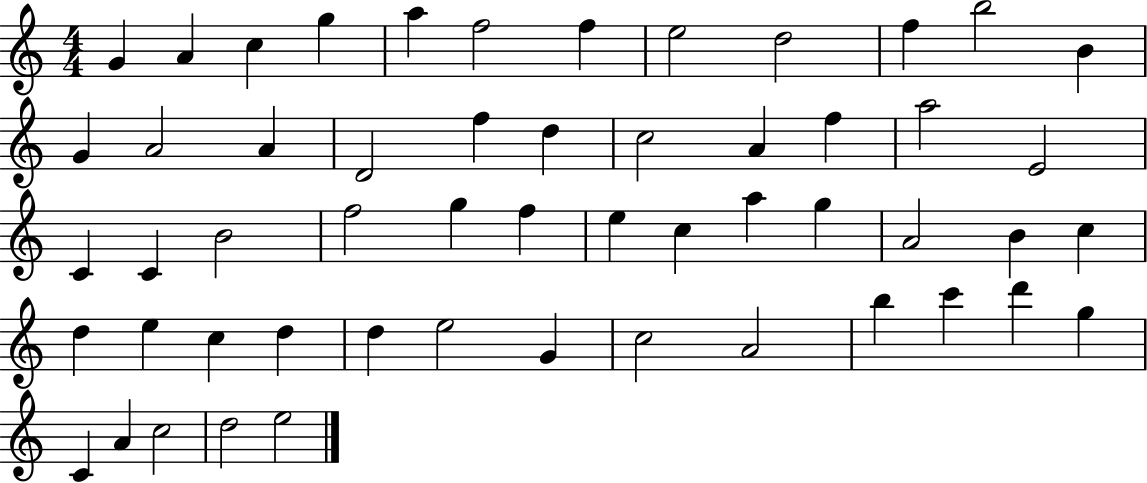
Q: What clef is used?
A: treble